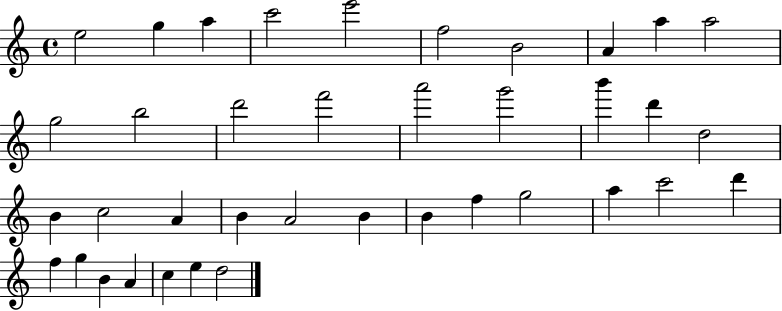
{
  \clef treble
  \time 4/4
  \defaultTimeSignature
  \key c \major
  e''2 g''4 a''4 | c'''2 e'''2 | f''2 b'2 | a'4 a''4 a''2 | \break g''2 b''2 | d'''2 f'''2 | a'''2 g'''2 | b'''4 d'''4 d''2 | \break b'4 c''2 a'4 | b'4 a'2 b'4 | b'4 f''4 g''2 | a''4 c'''2 d'''4 | \break f''4 g''4 b'4 a'4 | c''4 e''4 d''2 | \bar "|."
}